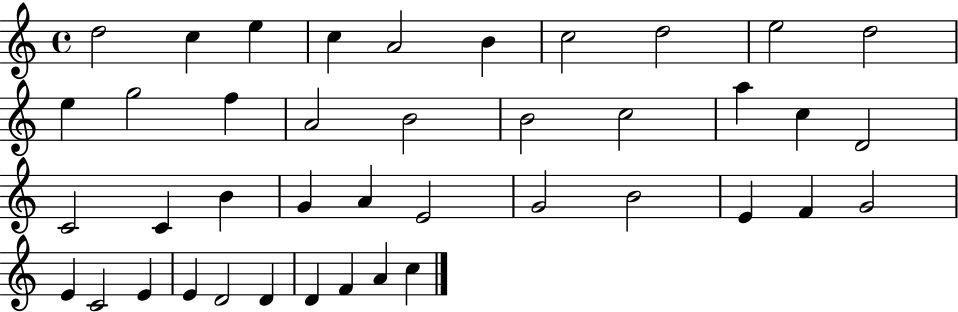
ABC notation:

X:1
T:
M:C
L:1/8
K:C
d4 c2 e2 | c2 A4 B2 | c4 d4 | e4 d4 |
e2 g4 f2 | A4 B4 | B4 c4 | a2 c2 D4 |
C4 C2 B2 | G2 A2 E4 | G4 B4 | E2 F2 G4 |
E2 C4 E2 | E2 D4 D2 | D2 F2 A2 c2 |]